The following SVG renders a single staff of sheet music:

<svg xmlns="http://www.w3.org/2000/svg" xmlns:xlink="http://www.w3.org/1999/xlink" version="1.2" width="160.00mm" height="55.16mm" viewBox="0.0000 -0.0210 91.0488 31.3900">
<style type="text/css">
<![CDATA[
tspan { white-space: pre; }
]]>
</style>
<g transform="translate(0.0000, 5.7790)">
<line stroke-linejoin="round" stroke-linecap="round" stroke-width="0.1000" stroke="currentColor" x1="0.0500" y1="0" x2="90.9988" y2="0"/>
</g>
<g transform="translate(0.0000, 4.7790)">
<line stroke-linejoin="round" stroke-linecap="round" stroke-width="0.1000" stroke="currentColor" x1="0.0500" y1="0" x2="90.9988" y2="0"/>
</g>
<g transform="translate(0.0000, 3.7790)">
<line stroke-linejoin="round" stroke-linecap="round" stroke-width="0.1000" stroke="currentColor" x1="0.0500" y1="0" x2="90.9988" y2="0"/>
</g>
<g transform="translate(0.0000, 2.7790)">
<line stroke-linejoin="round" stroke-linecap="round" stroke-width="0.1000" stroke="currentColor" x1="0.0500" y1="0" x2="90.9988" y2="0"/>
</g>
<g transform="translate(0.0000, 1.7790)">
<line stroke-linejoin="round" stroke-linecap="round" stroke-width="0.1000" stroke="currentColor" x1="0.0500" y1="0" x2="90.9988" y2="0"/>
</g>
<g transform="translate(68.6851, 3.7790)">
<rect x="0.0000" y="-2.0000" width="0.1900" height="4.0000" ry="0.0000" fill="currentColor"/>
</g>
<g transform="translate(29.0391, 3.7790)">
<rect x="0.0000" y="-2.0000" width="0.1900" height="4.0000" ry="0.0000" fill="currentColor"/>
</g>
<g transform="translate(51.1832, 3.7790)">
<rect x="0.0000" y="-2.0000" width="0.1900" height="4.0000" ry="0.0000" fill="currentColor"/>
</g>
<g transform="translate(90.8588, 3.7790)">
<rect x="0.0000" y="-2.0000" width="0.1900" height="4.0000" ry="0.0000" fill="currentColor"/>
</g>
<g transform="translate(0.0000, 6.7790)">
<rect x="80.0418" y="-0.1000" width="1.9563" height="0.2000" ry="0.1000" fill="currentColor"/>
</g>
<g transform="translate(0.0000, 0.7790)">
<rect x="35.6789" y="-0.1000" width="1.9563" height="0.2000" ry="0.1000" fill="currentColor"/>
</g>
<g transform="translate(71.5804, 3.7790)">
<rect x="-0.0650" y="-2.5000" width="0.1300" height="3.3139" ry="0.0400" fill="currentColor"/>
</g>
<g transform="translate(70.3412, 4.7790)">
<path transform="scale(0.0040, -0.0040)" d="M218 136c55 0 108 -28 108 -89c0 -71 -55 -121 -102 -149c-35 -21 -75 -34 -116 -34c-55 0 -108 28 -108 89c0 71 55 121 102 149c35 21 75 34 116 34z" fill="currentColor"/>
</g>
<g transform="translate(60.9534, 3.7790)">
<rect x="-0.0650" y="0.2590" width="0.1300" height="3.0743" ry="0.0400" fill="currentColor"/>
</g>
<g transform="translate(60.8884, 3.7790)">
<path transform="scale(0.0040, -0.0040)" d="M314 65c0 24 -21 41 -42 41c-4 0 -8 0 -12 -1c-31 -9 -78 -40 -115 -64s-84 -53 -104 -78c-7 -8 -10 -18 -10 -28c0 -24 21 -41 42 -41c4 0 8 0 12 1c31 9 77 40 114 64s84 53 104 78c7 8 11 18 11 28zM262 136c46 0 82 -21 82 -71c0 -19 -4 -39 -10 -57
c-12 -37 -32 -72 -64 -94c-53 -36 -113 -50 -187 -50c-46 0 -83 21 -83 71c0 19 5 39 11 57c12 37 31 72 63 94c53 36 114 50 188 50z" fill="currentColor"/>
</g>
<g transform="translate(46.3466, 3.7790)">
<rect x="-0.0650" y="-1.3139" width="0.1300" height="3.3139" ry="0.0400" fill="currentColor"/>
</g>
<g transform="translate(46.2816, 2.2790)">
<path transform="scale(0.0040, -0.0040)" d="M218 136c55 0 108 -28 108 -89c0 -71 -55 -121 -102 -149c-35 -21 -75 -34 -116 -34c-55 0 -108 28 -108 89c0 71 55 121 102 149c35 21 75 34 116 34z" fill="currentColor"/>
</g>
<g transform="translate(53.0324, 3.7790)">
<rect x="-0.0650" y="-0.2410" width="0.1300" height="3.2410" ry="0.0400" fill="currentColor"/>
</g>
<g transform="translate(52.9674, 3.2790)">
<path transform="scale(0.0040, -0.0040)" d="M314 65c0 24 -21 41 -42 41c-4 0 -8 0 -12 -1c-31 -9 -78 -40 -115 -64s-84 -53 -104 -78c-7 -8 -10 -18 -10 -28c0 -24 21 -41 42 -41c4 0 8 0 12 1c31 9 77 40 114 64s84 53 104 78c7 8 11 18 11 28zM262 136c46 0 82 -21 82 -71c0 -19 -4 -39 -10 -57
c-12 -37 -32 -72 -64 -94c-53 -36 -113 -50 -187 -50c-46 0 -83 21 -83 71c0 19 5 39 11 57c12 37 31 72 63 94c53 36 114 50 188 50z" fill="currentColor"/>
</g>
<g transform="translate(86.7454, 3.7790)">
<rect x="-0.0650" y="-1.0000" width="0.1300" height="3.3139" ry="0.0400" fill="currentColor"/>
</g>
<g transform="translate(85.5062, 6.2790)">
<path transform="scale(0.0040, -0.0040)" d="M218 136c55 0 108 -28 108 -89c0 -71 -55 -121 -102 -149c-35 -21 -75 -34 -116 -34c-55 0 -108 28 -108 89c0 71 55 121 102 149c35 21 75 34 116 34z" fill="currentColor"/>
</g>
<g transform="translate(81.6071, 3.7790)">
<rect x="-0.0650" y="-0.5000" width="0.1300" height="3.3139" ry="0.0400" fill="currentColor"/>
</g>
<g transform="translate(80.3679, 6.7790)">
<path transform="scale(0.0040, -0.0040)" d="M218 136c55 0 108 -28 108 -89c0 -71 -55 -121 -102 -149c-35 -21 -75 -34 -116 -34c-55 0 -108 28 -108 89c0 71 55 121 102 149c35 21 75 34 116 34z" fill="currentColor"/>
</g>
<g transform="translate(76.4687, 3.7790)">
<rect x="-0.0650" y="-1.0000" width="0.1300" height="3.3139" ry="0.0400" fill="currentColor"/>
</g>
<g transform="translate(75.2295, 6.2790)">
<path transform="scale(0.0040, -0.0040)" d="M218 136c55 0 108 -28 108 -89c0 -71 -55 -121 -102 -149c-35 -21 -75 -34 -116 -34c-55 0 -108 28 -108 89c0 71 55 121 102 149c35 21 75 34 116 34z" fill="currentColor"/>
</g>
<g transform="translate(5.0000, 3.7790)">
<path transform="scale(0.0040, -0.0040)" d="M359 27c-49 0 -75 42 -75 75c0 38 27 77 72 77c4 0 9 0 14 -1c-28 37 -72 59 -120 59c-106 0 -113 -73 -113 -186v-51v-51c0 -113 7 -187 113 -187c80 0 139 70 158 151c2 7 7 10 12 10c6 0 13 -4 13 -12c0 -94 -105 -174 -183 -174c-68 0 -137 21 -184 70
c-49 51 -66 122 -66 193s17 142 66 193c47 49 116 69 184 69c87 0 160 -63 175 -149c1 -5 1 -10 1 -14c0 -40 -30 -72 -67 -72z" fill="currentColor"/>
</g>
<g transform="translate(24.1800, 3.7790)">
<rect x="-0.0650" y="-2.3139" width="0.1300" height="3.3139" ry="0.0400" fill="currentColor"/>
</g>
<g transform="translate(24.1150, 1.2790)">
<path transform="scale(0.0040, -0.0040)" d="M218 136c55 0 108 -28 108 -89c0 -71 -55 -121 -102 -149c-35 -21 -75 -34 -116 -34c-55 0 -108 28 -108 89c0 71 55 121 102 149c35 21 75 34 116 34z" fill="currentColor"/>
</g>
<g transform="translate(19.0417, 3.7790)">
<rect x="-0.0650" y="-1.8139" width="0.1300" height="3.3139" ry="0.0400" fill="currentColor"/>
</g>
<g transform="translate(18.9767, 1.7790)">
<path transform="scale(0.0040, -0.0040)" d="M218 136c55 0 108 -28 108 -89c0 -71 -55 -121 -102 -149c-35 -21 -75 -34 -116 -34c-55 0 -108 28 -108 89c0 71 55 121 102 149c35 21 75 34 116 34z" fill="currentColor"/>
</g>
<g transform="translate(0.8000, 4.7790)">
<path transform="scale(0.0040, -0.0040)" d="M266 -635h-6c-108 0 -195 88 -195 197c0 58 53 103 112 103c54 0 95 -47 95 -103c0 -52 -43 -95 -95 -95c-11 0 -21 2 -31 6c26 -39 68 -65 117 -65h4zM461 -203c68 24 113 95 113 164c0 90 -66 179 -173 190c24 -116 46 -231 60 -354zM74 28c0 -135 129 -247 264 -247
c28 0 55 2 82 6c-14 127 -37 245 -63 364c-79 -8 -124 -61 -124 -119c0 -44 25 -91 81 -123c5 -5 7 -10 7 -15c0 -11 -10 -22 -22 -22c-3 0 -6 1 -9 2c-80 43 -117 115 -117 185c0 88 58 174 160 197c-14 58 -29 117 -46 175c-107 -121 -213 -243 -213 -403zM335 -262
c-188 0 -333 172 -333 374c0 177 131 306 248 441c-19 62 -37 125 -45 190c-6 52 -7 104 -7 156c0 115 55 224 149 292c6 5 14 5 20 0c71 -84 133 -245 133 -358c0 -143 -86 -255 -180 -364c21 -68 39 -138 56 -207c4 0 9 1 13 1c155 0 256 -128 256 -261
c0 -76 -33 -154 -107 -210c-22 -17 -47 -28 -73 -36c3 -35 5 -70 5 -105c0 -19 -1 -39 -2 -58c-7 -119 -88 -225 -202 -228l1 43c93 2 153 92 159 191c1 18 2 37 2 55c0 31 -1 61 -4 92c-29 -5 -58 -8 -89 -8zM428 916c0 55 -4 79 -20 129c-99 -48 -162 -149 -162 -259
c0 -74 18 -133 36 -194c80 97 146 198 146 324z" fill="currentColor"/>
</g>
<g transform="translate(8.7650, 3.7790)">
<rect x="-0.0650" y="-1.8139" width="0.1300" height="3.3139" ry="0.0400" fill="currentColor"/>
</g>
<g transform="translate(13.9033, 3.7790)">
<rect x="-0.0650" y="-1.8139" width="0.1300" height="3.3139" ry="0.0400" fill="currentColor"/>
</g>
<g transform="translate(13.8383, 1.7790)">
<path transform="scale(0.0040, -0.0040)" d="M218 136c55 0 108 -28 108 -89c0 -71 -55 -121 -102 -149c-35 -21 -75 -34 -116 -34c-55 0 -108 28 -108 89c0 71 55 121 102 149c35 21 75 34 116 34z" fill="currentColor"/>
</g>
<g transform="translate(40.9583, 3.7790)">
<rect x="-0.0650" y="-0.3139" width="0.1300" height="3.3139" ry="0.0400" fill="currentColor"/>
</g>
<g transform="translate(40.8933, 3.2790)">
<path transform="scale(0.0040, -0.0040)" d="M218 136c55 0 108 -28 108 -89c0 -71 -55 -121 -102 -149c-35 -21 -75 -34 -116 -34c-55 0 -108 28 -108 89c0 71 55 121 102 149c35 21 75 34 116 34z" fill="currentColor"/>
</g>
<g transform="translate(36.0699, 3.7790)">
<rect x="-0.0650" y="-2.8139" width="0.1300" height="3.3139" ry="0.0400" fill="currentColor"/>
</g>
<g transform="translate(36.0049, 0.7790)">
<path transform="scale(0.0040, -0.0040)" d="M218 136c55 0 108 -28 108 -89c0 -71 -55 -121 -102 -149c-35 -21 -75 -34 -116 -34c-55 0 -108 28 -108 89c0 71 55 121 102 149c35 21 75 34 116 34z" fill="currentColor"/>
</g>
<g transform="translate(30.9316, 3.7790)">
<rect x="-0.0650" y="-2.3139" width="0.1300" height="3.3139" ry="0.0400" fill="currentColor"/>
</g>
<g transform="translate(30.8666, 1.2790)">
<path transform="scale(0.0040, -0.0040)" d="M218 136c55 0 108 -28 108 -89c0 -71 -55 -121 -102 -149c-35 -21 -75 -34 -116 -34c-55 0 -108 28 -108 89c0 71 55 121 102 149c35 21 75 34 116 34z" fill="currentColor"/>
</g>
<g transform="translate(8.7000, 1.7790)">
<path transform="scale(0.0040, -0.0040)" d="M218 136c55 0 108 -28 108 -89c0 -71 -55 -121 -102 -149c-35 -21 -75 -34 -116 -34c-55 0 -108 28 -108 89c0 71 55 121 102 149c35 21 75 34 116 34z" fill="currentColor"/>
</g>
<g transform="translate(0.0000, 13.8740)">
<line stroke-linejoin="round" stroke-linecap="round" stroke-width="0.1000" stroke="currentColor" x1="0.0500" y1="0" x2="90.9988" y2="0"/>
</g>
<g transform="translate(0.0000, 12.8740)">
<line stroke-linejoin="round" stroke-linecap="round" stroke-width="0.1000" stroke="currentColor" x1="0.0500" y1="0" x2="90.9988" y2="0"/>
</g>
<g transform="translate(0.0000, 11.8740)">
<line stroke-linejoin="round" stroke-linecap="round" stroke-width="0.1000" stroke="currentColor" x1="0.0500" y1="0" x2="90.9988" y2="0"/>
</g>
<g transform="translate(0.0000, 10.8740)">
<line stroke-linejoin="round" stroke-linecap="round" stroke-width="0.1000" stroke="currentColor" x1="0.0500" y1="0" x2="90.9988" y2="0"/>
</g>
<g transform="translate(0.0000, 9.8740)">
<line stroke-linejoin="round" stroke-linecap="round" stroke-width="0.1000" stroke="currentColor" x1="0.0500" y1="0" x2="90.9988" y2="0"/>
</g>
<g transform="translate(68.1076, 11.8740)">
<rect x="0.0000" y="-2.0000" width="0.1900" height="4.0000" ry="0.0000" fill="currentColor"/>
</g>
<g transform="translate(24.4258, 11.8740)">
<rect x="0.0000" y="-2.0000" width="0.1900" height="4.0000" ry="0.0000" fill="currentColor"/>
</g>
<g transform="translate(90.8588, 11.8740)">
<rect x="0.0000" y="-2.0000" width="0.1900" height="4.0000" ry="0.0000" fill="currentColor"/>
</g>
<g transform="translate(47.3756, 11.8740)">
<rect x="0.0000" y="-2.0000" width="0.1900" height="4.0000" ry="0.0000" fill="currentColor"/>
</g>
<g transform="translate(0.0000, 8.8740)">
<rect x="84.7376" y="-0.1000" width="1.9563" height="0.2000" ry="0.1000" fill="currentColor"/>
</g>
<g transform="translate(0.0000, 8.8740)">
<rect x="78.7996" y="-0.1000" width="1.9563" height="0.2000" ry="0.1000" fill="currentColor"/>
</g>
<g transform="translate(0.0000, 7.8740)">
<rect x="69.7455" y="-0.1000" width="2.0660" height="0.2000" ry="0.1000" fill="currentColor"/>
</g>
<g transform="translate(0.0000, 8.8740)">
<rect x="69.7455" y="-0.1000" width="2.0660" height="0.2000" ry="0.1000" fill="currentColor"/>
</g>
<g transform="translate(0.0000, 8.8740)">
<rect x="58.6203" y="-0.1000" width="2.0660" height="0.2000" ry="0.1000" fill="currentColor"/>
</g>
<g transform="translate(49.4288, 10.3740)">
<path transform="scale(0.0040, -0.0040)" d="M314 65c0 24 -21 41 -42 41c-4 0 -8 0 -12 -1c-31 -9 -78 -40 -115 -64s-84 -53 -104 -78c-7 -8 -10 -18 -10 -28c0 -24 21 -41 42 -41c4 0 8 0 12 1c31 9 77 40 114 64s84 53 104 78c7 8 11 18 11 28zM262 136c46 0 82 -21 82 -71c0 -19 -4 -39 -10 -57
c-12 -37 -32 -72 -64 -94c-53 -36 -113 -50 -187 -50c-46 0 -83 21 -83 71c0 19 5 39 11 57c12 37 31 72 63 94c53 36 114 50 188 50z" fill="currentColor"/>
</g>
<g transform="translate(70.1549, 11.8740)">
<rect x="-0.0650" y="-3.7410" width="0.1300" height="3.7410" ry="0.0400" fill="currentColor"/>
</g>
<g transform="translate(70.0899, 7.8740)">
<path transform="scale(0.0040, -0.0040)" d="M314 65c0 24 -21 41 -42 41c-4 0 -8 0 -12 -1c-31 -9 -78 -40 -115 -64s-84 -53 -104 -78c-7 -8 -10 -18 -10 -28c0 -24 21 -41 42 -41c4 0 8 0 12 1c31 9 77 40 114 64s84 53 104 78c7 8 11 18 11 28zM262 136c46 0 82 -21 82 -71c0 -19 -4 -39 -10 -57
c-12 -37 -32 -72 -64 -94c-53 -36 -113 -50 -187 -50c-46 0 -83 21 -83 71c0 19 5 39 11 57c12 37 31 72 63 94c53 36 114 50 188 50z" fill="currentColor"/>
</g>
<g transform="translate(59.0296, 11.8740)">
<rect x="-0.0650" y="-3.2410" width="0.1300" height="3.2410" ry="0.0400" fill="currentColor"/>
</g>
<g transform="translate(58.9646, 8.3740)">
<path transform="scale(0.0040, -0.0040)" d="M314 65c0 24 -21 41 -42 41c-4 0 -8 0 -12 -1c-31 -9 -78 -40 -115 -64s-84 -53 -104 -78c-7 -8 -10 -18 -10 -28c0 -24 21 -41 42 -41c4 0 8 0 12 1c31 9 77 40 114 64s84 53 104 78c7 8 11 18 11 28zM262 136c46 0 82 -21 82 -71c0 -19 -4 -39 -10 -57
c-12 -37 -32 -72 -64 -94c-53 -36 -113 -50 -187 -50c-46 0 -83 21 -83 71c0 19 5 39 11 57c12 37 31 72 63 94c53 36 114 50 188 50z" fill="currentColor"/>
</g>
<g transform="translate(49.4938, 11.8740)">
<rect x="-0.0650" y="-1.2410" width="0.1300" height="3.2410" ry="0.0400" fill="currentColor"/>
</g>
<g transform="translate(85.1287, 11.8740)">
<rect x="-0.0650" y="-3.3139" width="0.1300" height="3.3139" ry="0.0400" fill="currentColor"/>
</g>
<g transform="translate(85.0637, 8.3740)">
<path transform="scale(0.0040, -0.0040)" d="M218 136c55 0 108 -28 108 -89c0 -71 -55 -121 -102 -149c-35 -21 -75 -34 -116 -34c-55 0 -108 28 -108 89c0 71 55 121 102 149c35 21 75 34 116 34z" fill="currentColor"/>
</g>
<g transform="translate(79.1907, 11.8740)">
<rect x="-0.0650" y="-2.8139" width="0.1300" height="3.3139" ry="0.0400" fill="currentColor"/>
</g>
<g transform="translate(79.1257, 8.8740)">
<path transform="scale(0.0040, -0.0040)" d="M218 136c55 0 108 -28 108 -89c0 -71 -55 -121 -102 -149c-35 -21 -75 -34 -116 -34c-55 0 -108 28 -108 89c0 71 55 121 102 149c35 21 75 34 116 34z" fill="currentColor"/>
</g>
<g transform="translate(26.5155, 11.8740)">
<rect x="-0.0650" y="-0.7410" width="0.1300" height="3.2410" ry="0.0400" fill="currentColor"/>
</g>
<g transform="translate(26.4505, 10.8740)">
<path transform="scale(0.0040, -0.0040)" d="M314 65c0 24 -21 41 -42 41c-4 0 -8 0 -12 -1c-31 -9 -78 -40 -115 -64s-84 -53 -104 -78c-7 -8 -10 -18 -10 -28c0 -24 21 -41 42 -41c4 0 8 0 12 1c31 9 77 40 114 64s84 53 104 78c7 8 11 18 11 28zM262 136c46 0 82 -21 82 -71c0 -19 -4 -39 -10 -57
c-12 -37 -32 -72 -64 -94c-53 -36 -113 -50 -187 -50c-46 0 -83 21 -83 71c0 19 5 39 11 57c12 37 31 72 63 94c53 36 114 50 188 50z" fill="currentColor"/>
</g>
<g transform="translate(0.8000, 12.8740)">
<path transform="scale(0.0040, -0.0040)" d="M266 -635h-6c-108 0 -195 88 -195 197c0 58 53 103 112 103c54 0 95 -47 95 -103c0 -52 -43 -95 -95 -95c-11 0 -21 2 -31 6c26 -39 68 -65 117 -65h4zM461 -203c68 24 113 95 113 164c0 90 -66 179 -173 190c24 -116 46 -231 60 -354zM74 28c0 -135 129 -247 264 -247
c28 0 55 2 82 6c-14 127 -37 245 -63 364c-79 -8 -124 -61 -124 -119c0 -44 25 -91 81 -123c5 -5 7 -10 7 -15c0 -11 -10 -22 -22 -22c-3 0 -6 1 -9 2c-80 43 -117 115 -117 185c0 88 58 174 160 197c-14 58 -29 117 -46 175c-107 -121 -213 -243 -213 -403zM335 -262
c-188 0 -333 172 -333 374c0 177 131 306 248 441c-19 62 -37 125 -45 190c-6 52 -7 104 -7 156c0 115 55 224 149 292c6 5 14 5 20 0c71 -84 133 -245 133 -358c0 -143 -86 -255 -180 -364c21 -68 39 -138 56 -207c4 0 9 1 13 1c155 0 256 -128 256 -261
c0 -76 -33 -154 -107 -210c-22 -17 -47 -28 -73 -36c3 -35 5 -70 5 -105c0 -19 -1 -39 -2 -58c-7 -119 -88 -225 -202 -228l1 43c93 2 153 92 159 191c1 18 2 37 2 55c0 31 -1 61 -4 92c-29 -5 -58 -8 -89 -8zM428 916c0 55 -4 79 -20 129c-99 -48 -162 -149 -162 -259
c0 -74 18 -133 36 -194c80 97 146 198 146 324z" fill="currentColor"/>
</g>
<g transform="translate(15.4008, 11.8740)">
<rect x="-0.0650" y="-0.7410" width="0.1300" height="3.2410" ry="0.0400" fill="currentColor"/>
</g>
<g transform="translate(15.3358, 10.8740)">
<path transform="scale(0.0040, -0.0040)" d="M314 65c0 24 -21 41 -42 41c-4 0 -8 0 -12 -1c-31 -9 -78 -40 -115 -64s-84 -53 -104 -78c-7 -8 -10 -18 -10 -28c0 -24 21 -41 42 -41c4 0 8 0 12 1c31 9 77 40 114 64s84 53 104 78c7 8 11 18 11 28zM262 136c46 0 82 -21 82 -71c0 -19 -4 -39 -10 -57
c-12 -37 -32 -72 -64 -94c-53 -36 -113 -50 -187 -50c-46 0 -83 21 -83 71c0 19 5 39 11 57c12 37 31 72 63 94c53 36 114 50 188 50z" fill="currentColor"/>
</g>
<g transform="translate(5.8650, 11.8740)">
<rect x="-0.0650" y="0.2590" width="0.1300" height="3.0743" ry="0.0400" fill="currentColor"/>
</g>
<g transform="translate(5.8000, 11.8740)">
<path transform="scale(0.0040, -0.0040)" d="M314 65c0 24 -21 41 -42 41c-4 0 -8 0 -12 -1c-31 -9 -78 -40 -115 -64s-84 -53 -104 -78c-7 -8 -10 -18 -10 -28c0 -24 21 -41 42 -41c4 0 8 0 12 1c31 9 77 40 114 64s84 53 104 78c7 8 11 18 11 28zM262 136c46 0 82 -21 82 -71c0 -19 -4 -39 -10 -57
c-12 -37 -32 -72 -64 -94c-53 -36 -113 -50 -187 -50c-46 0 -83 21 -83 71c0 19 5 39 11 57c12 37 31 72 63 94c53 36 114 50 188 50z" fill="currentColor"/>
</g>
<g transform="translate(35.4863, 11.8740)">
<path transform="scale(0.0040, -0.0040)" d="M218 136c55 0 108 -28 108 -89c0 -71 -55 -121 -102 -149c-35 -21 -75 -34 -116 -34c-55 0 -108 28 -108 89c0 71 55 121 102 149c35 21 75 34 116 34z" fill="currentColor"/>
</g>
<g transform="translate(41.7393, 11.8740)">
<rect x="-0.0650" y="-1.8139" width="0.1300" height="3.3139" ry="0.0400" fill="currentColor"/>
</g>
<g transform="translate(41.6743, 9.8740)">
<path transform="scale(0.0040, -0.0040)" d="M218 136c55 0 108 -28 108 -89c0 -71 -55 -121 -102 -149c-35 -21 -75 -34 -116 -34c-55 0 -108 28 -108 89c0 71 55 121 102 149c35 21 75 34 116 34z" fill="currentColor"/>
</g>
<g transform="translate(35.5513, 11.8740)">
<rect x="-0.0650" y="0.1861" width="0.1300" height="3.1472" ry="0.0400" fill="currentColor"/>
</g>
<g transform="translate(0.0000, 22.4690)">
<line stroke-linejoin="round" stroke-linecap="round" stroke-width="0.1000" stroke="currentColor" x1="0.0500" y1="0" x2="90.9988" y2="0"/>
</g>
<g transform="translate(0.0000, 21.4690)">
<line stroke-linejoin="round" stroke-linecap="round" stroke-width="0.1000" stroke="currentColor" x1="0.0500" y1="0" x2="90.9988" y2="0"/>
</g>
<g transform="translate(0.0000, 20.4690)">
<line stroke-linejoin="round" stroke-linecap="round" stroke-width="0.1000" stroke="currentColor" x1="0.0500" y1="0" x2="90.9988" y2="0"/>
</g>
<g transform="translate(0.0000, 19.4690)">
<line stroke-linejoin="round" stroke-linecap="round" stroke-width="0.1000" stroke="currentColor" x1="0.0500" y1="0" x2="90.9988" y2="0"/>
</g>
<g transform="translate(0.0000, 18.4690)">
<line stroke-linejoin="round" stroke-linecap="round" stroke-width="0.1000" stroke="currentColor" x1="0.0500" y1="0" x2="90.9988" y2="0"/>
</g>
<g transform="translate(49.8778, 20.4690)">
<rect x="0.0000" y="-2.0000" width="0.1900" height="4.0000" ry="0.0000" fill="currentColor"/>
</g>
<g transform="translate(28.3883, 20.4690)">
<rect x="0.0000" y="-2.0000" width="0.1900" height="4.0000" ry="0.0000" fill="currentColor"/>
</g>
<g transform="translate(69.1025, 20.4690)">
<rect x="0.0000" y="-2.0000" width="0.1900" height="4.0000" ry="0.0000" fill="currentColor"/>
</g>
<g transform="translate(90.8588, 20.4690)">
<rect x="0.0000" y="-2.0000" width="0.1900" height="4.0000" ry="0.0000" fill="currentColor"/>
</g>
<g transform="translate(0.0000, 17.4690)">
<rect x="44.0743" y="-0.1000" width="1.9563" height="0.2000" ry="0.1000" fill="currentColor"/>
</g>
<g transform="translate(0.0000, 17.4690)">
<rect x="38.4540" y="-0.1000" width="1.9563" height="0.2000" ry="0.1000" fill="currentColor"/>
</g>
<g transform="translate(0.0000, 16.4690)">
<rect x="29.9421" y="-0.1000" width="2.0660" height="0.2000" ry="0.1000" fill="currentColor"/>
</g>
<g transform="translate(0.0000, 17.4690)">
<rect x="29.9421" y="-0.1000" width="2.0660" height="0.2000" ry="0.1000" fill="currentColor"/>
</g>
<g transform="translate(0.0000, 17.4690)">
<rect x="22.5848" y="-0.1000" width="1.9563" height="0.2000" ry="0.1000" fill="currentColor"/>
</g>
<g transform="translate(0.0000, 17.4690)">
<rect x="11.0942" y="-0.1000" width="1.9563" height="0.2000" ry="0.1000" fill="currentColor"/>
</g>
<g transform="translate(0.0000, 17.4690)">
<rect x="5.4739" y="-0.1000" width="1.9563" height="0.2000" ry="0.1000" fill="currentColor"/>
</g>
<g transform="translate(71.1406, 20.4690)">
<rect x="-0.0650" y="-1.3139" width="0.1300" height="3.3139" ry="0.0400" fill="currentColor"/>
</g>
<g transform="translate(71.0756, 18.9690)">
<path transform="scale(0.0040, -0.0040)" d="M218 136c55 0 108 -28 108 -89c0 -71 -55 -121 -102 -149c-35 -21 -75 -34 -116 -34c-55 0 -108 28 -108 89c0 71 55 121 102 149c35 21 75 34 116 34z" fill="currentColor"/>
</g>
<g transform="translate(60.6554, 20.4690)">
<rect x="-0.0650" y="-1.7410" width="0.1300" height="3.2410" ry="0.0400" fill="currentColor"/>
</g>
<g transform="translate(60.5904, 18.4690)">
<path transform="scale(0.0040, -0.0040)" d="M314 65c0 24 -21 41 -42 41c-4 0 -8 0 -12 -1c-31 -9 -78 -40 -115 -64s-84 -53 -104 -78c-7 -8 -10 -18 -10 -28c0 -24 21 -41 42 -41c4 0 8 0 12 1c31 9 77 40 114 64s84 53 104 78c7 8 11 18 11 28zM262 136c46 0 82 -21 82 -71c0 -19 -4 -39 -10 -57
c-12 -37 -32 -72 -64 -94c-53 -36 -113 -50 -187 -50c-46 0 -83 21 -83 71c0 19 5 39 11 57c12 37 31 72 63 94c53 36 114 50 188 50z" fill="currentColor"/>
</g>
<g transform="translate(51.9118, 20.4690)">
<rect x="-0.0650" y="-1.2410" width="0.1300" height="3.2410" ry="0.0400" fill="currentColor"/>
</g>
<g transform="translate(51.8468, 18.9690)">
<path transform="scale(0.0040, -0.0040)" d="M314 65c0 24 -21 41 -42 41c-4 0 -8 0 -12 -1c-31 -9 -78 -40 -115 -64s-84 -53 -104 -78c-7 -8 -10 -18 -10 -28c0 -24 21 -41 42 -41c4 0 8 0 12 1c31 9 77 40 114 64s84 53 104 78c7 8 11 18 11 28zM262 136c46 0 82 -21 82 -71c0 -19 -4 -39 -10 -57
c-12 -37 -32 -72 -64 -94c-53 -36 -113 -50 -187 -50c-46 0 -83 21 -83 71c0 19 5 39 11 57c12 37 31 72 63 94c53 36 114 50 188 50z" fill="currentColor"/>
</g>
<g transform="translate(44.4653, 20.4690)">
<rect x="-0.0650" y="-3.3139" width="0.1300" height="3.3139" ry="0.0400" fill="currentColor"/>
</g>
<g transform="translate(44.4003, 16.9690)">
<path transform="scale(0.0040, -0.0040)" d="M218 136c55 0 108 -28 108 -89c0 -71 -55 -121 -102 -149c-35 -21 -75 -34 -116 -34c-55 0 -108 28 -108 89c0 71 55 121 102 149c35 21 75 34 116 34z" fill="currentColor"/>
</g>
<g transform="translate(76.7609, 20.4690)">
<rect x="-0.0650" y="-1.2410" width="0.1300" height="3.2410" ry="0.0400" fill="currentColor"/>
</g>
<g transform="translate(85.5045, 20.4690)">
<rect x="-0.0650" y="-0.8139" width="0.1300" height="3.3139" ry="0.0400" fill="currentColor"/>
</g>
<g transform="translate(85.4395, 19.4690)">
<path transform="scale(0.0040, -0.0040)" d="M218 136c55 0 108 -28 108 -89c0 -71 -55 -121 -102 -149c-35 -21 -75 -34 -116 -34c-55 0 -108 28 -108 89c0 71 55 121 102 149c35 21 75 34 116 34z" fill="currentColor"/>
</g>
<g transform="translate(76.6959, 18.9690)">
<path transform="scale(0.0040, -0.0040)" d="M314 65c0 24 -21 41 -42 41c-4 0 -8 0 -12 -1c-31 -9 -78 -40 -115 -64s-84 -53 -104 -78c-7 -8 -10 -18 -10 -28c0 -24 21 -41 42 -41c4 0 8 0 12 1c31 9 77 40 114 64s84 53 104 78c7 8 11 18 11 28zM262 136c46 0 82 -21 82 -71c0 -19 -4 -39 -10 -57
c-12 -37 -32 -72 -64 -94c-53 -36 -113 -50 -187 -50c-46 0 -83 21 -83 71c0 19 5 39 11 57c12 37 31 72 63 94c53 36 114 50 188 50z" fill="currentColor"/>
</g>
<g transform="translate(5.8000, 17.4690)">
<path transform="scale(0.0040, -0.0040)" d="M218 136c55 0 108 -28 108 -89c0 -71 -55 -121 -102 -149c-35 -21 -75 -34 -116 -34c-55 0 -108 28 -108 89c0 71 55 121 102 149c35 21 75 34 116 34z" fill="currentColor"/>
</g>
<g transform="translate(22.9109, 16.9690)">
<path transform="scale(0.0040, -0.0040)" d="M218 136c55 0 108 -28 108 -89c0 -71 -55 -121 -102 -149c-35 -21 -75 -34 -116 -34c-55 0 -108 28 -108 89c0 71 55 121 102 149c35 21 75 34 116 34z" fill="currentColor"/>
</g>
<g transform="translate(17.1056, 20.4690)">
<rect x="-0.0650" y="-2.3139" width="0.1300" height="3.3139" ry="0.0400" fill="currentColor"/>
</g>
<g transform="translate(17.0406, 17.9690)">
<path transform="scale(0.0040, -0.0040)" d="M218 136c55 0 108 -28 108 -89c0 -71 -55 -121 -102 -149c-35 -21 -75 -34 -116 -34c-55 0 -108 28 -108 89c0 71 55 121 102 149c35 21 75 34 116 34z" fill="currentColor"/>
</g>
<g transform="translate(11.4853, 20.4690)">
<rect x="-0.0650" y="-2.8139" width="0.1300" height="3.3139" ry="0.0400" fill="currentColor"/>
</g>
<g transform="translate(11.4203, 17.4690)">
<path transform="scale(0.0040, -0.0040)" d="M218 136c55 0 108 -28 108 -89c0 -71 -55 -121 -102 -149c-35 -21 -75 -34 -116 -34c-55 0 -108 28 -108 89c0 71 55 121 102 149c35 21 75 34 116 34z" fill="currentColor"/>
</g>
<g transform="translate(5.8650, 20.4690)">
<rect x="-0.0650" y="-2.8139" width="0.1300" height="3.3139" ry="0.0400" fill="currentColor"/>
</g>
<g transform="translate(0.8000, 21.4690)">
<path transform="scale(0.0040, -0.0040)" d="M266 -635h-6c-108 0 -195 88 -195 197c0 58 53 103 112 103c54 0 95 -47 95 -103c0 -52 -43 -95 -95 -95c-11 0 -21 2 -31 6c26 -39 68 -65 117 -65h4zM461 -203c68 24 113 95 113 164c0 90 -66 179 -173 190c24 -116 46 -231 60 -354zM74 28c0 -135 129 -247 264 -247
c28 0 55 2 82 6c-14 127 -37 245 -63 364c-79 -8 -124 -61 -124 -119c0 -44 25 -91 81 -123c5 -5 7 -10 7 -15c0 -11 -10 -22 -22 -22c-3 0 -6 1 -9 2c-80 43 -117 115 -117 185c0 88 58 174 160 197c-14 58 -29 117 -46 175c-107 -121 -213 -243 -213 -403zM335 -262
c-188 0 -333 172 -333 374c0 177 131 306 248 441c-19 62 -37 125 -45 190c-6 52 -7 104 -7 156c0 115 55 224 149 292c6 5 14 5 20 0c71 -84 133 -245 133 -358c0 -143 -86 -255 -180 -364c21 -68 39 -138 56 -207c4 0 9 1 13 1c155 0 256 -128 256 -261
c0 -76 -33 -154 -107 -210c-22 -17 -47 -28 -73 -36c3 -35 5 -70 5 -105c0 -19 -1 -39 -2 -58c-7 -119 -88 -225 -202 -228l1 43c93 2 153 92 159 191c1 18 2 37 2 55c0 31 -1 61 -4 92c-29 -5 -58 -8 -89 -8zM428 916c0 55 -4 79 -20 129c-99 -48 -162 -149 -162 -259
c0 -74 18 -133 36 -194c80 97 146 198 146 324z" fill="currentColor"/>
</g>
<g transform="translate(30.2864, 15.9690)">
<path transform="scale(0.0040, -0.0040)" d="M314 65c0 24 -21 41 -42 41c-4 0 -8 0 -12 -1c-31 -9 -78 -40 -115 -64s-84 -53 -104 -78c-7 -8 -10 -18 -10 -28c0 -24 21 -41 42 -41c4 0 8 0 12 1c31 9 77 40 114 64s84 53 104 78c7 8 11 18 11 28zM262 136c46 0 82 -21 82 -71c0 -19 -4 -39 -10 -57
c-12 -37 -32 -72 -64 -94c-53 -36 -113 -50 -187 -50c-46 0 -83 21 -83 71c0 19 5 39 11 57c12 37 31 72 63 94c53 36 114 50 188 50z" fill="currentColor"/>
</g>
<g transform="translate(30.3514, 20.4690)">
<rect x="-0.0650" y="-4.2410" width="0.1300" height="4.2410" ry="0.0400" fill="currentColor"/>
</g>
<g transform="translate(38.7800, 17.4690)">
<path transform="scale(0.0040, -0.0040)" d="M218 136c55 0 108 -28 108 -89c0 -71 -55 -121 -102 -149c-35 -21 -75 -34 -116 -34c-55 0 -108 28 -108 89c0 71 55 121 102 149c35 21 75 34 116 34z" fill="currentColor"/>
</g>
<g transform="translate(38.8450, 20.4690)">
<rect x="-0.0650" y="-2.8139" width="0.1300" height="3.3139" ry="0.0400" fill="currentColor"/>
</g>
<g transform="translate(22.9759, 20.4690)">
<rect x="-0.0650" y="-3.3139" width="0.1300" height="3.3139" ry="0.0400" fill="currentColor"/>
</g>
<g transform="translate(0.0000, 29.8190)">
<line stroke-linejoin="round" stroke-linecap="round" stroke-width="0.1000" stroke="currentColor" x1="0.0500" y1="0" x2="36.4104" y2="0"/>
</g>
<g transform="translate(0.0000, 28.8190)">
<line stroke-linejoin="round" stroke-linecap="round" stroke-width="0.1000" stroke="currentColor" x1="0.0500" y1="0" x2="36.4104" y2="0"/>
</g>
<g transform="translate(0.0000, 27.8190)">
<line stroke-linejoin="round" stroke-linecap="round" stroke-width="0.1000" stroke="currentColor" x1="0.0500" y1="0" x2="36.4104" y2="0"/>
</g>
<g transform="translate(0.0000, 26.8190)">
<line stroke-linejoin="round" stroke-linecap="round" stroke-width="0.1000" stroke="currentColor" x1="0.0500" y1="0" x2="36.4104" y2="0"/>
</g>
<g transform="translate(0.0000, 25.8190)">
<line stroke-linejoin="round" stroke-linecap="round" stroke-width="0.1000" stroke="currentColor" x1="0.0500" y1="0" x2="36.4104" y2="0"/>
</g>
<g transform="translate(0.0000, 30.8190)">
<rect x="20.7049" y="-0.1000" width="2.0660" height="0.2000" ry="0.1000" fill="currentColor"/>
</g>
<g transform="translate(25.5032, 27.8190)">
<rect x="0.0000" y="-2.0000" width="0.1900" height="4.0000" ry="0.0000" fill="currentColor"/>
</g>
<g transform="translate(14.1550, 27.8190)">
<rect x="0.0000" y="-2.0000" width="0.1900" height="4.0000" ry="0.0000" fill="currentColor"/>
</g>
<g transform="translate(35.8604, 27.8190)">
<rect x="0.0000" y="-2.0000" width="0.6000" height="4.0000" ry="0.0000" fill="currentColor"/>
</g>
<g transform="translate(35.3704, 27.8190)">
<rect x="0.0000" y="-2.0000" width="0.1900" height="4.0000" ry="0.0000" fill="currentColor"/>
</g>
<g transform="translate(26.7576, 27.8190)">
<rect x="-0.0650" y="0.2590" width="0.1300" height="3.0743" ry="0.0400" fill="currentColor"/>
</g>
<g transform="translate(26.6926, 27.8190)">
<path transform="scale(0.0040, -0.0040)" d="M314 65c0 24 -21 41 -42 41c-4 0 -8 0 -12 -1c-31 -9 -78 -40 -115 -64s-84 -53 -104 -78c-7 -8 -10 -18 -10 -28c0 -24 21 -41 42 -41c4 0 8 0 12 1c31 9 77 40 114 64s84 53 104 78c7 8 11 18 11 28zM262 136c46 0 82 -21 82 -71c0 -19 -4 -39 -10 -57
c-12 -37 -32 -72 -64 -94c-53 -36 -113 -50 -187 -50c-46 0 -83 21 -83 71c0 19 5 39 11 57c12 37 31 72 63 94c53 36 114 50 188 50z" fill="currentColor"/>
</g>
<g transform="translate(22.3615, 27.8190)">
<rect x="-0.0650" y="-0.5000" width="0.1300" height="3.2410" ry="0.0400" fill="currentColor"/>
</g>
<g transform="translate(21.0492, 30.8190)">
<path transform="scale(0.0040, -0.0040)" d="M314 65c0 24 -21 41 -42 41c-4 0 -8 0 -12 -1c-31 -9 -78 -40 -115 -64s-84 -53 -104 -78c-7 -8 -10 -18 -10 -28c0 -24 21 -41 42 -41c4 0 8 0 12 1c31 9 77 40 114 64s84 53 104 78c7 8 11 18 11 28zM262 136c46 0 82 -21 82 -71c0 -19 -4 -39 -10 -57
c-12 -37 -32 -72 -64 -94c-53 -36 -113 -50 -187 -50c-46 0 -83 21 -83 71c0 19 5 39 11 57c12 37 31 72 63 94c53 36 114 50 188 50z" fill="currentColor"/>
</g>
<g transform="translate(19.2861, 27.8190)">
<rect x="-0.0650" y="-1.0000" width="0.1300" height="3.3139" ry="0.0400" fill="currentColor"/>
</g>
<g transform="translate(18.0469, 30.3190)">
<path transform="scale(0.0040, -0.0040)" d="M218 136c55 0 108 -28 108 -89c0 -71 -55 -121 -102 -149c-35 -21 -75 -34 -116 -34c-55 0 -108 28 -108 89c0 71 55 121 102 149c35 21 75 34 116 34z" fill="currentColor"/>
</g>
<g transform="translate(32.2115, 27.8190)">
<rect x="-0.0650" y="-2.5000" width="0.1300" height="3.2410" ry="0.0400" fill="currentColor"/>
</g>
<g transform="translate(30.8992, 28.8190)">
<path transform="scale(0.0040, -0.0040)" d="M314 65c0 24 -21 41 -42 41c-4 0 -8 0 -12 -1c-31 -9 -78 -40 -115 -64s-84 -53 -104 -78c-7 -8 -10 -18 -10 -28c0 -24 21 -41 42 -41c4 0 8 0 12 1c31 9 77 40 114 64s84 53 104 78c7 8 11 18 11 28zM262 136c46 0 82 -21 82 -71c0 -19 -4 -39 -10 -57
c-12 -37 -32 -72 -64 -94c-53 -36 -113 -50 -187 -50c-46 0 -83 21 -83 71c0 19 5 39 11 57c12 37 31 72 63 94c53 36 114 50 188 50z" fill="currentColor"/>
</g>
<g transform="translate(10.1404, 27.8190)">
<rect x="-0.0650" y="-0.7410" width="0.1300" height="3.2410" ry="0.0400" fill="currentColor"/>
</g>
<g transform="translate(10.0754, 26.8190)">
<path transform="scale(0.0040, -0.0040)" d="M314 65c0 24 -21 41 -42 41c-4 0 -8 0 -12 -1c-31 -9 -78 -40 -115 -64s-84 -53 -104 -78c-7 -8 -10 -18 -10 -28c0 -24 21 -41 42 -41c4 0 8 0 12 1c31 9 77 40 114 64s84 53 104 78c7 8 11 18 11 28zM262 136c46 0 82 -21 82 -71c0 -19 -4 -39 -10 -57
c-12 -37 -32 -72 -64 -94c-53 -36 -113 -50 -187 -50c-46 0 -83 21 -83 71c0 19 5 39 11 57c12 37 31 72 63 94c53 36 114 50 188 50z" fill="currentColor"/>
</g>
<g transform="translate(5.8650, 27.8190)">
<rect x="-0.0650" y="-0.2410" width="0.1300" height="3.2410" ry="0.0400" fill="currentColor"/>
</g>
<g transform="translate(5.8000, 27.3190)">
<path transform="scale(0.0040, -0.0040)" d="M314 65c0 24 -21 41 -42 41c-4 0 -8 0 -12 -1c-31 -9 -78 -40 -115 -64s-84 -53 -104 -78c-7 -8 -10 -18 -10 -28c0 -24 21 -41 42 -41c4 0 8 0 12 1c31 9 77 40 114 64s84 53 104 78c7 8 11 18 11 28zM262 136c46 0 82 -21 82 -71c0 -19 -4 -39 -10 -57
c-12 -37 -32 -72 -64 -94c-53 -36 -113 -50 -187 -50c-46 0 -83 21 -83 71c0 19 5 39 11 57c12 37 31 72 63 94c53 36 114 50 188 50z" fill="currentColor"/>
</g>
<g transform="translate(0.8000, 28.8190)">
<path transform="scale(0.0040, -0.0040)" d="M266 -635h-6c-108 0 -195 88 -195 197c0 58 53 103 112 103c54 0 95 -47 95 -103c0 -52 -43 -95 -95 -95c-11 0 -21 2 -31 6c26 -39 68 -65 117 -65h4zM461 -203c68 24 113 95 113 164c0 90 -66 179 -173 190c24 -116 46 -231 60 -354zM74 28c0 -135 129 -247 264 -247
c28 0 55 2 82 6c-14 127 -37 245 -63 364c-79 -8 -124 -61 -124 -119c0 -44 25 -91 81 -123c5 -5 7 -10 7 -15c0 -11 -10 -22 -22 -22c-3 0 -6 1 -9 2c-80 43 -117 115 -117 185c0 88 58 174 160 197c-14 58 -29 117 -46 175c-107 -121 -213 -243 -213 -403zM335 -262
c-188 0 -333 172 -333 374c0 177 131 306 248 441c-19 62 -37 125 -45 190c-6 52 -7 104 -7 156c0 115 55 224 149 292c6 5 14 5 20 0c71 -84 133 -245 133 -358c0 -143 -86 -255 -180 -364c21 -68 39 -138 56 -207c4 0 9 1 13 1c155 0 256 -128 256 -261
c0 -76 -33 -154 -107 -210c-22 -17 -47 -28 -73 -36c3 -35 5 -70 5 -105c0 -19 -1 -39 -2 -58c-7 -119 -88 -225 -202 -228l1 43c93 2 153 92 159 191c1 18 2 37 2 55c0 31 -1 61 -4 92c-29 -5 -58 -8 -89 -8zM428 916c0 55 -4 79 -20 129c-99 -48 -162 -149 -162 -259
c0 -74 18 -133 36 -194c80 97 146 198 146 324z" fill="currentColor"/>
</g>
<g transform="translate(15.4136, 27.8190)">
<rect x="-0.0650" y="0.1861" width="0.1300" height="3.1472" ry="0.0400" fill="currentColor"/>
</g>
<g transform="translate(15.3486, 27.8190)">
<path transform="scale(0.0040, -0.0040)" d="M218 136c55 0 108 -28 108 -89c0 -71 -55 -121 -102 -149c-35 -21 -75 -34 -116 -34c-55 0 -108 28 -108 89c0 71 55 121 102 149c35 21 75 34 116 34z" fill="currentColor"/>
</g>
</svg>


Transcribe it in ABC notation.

X:1
T:
M:C
L:1/8
K:C
f2 f2 f2 g2 | g2 a2 c2 e2 | c4 B4 | G2 D2 C2 D2 |
B4 d4 | d4 B2 f2 | e4 b4 | c'4 a2 b2 |
a2 a2 g2 b2 | d'4 a2 b2 | e4 f4 | e2 e4 d2 |
c4 d4 | B2 D2 C4 | B4 G4 |]